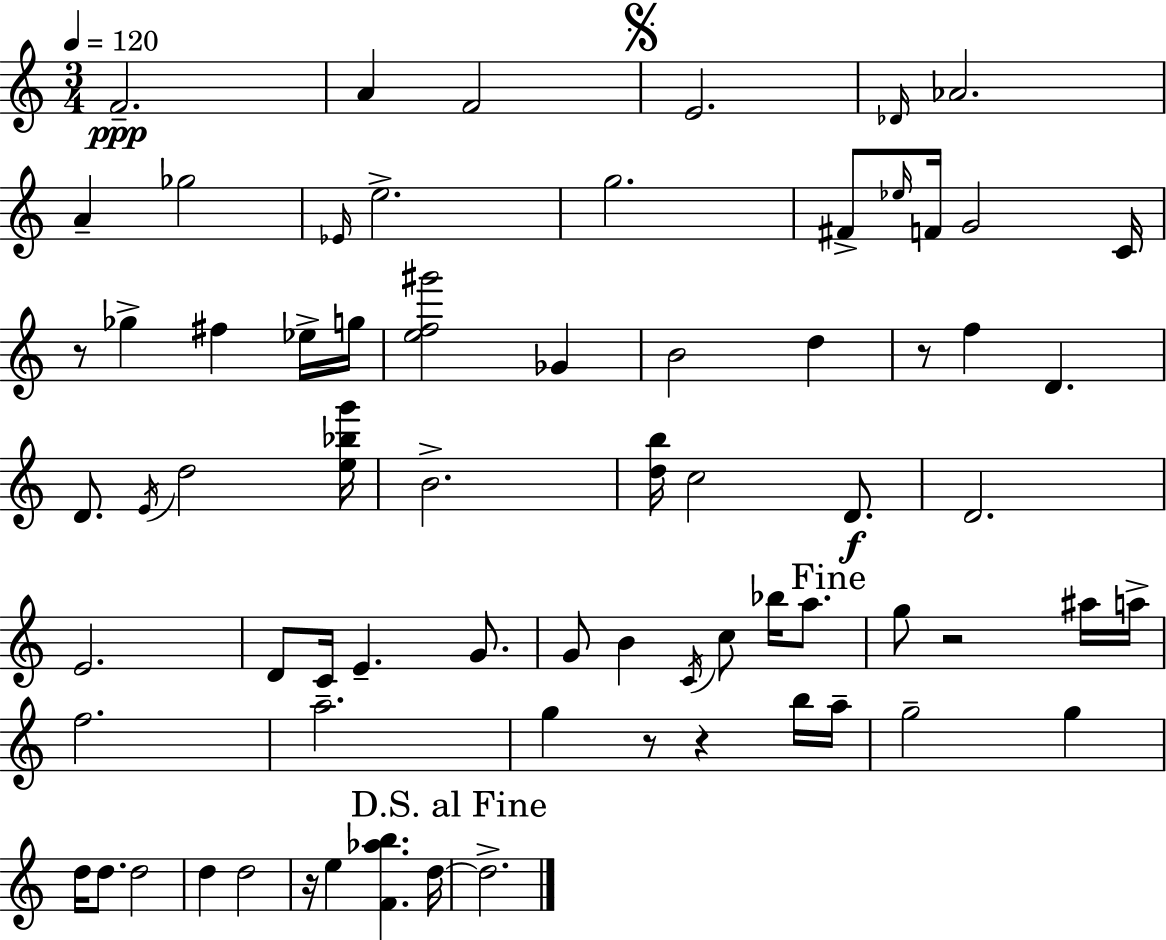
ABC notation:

X:1
T:
M:3/4
L:1/8
Q:1/4=120
K:C
!ppp!!tenuto!F6 | A2 F4 !segno!| E6 | {_D/2} _A6 |
!tenuto!A2 _g4 | {_E/2} !accent!=e6 | g6 | !accent!^F {_e/2} =F/2 G4 C/2 |
z !accent!_g2 ^f2 !accent!_e/2 =g/2 | [ef^g']4 _G2 | B4 d2 | z f2 D3 |
D3/2 {/E/2} d4 [e_bg']/2 | !accent!B6 | [db]/2 c4 !f!D3/2 | D6 |
E6 | D C/2 !tenuto!E3 G3/2 | G B2 {/C/2} c _b/2 a3/2 "^Fine"| g z4 ^a/2 !accent!=a/2 |
f6 | !tenuto!a6 | g2 z z2 b/2 !tenuto!a/2 | !tenuto!g4 g2 |
d/2 d3/2 d4 | d2 d4 | z/2 e2 [F_ab]3 d/2- | !accent!d6 "^D.S. al Fine"|]